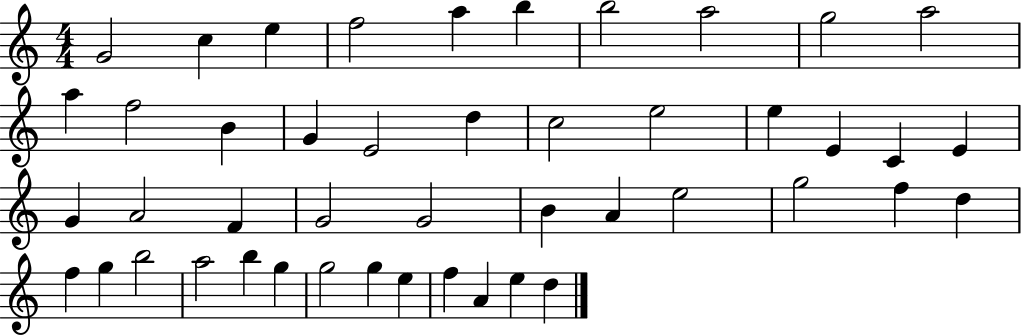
G4/h C5/q E5/q F5/h A5/q B5/q B5/h A5/h G5/h A5/h A5/q F5/h B4/q G4/q E4/h D5/q C5/h E5/h E5/q E4/q C4/q E4/q G4/q A4/h F4/q G4/h G4/h B4/q A4/q E5/h G5/h F5/q D5/q F5/q G5/q B5/h A5/h B5/q G5/q G5/h G5/q E5/q F5/q A4/q E5/q D5/q